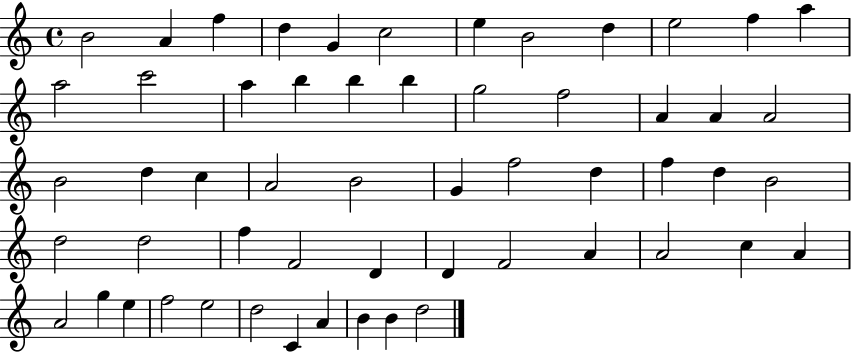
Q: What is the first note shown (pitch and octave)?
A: B4